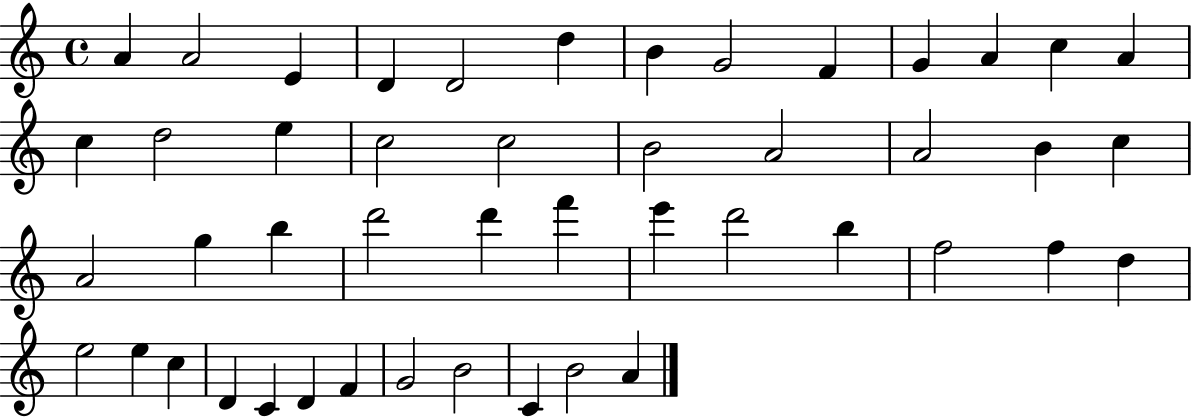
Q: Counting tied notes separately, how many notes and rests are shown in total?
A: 47